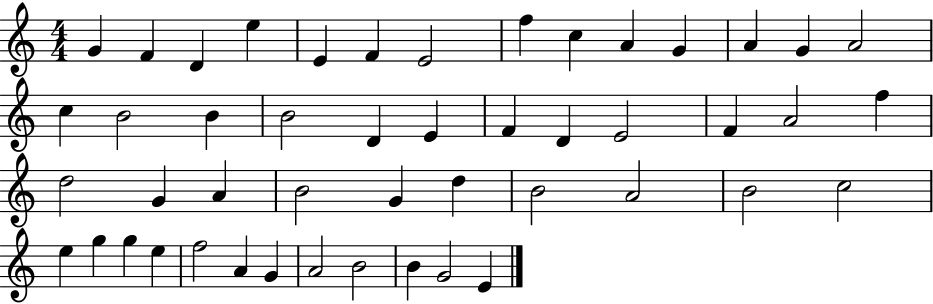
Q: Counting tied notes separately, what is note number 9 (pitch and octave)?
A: C5